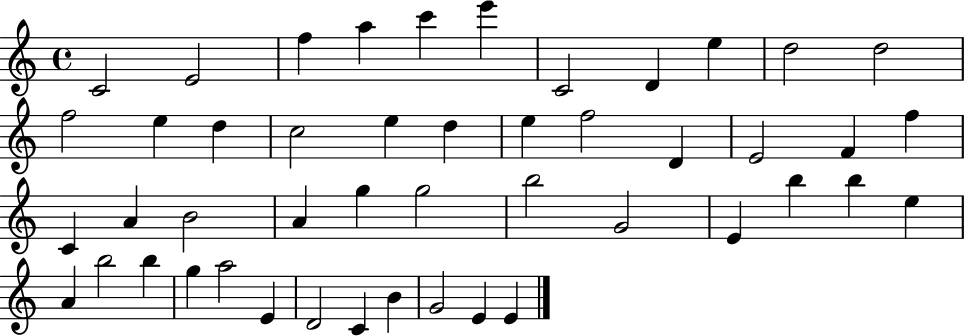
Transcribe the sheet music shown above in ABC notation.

X:1
T:
M:C
L:1/8
K:C
C4 E4 | f2 a2 c'2 e'2 | C4 D2 e2 | d4 d4 |
f4 e2 d2 | c4 e2 d2 | e2 f4 D2 | E4 F2 f2 |
C2 A2 B4 | A2 g2 g4 | b4 G4 | E2 b2 b2 e2 |
A2 b4 b2 | g2 a4 E2 | D4 C2 B2 | G4 E2 E2 |]